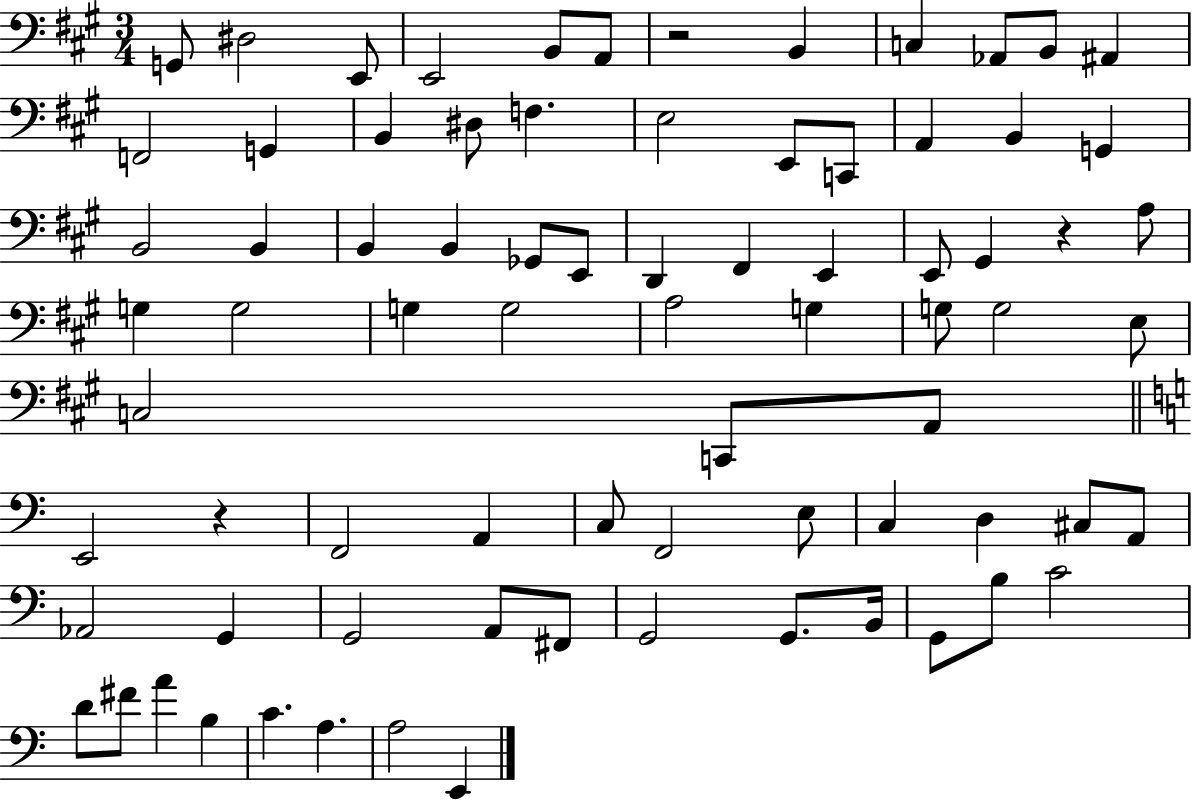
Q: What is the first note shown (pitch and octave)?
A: G2